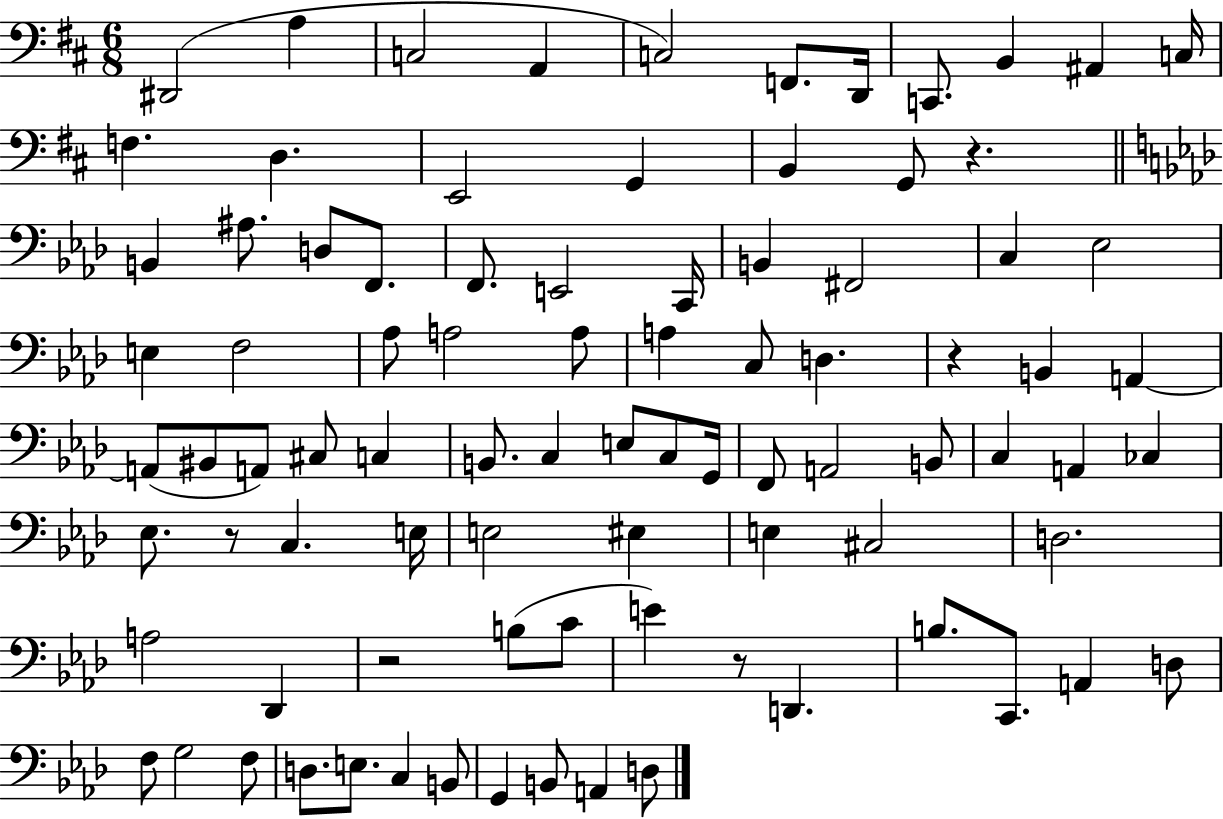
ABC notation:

X:1
T:
M:6/8
L:1/8
K:D clef=bass
(^D,,4 A,2 | =C,4 A,,2 | =C,4) =F,,3/2 D,,/2 | =C,,3/2 B,,2 ^A,,2 =C,/2 |
=F,3 D,3 | E,,4 G,,2 | B,,2 G,, z3 ||
K:Fm clef=bass
=B,,2 ^A,3/2 =D, F,,3/2 | F,,3/2 =E,,4 C,,/2 | =B,,2 ^F,,4 | C,2 E,4 |
=E,2 F,4 | A, =A,4 =A, | =A,2 C, =D,3 | z2 =B,,2 =A,,2- |
(=A,, ^B,, =A,,) ^C, =C,2 | =B,,3/2 C,2 =E, C, G,,/2 | F,, =A,,4 =B,, | C,2 =A,,2 _C,2 |
E,3/2 z C,3 =E,/2 | =E,4 ^E,2 | =E,2 ^C,4 | =D,6 |
=A,4 D,,2 | z4 (=B, C | =E2) z =D,,3 | =B,3/2 C,,3/2 =A,,2 =D, |
F, G,4 F, | =D,3/2 =E,3/2 C,2 =B,, | G,,2 =B,, =A,,2 =D, |]